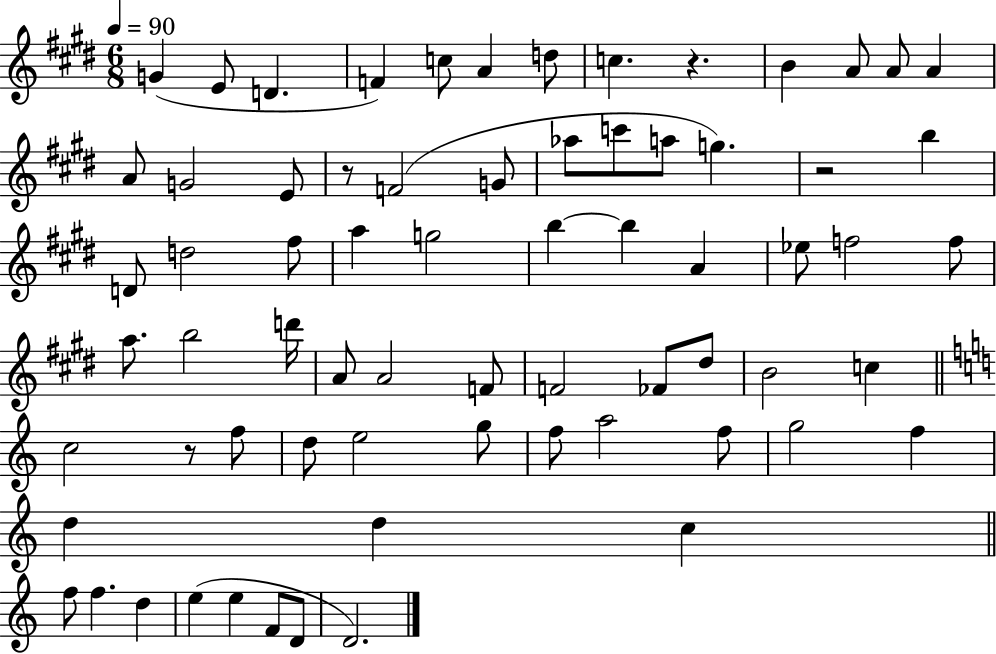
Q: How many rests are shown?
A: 4